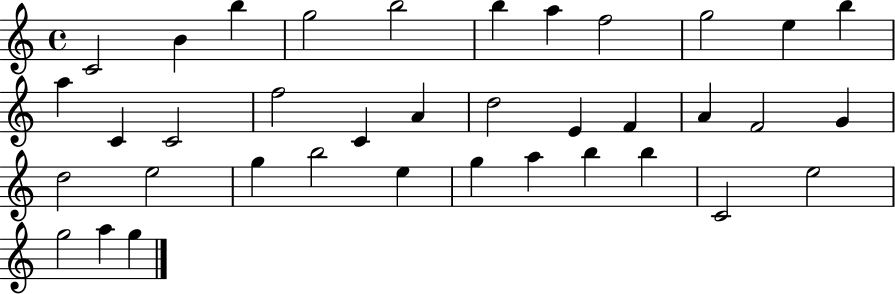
{
  \clef treble
  \time 4/4
  \defaultTimeSignature
  \key c \major
  c'2 b'4 b''4 | g''2 b''2 | b''4 a''4 f''2 | g''2 e''4 b''4 | \break a''4 c'4 c'2 | f''2 c'4 a'4 | d''2 e'4 f'4 | a'4 f'2 g'4 | \break d''2 e''2 | g''4 b''2 e''4 | g''4 a''4 b''4 b''4 | c'2 e''2 | \break g''2 a''4 g''4 | \bar "|."
}